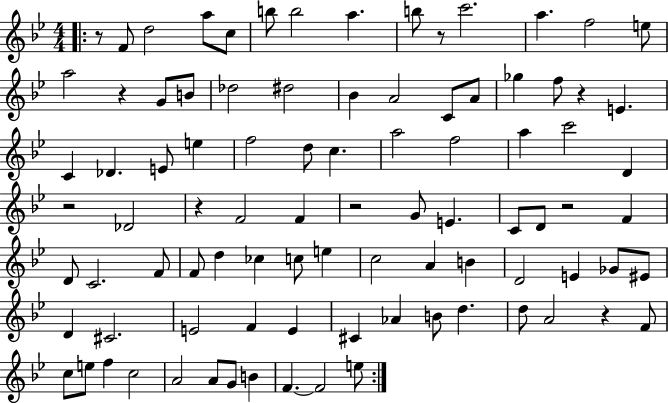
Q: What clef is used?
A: treble